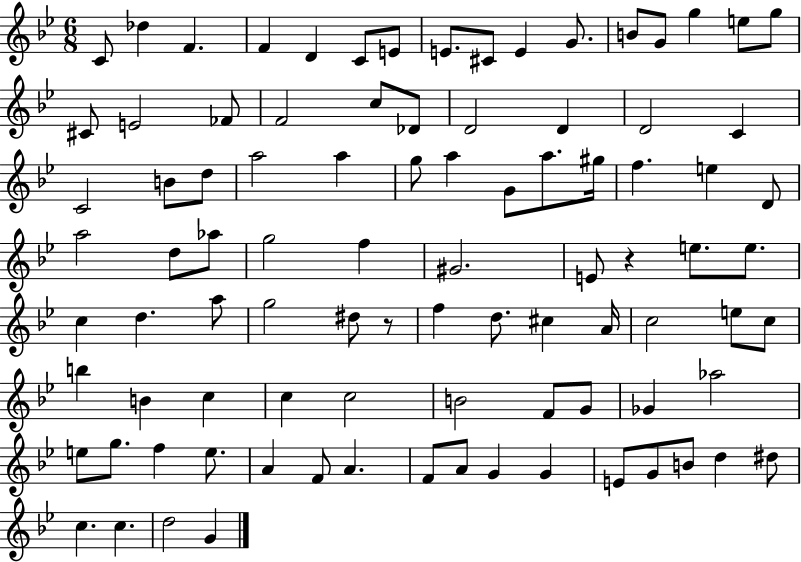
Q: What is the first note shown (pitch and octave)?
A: C4